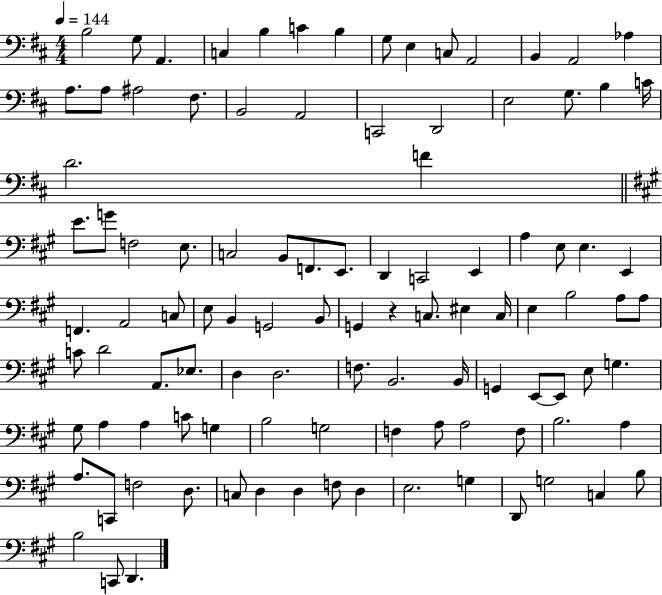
B3/h G3/e A2/q. C3/q B3/q C4/q B3/q G3/e E3/q C3/e A2/h B2/q A2/h Ab3/q A3/e. A3/e A#3/h F#3/e. B2/h A2/h C2/h D2/h E3/h G3/e. B3/q C4/s D4/h. F4/q E4/e. G4/e F3/h E3/e. C3/h B2/e F2/e. E2/e. D2/q C2/h E2/q A3/q E3/e E3/q. E2/q F2/q. A2/h C3/e E3/e B2/q G2/h B2/e G2/q R/q C3/e. E#3/q C3/s E3/q B3/h A3/e A3/e C4/e D4/h A2/e. Eb3/e. D3/q D3/h. F3/e. B2/h. B2/s G2/q E2/e E2/e E3/e G3/q. G#3/e A3/q A3/q C4/e G3/q B3/h G3/h F3/q A3/e A3/h F3/e B3/h. A3/q A3/e. C2/e F3/h D3/e. C3/e D3/q D3/q F3/e D3/q E3/h. G3/q D2/e G3/h C3/q B3/e B3/h C2/e D2/q.